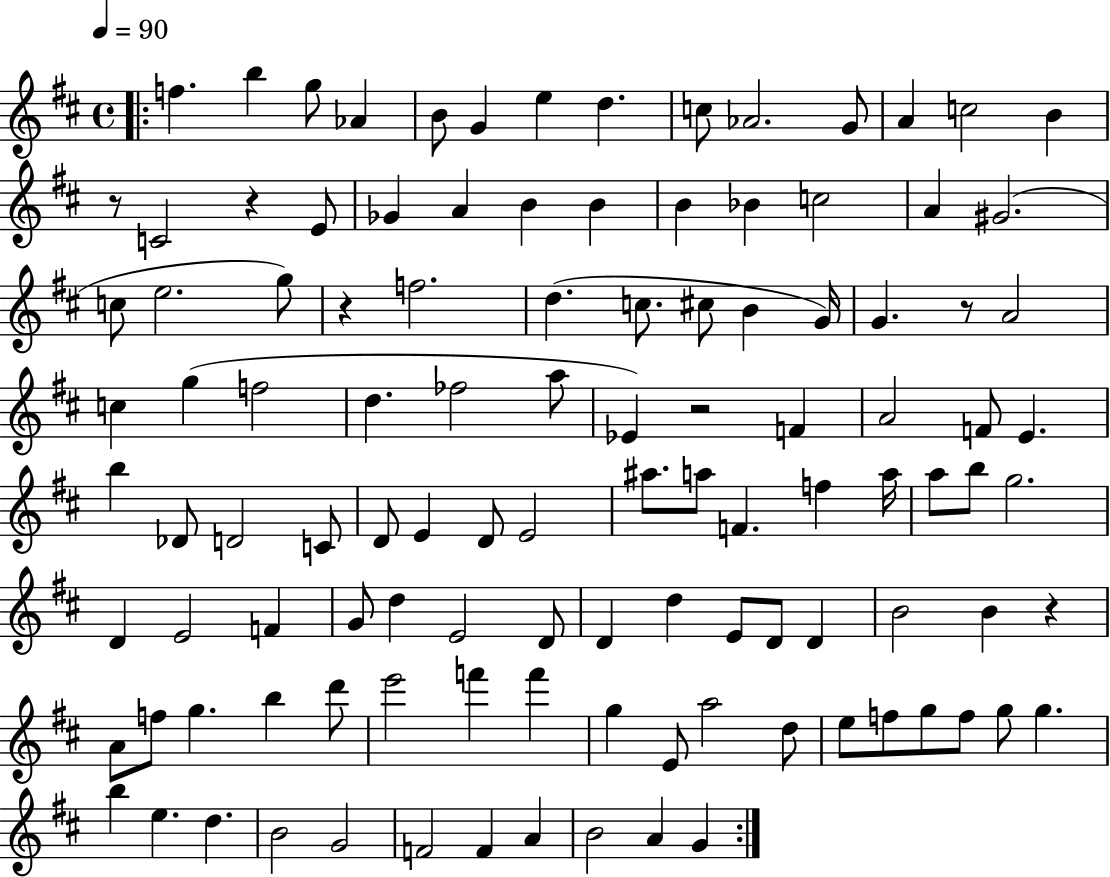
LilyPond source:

{
  \clef treble
  \time 4/4
  \defaultTimeSignature
  \key d \major
  \tempo 4 = 90
  \repeat volta 2 { \bar ".|:" f''4. b''4 g''8 aes'4 | b'8 g'4 e''4 d''4. | c''8 aes'2. g'8 | a'4 c''2 b'4 | \break r8 c'2 r4 e'8 | ges'4 a'4 b'4 b'4 | b'4 bes'4 c''2 | a'4 gis'2.( | \break c''8 e''2. g''8) | r4 f''2. | d''4.( c''8. cis''8 b'4 g'16) | g'4. r8 a'2 | \break c''4 g''4( f''2 | d''4. fes''2 a''8 | ees'4) r2 f'4 | a'2 f'8 e'4. | \break b''4 des'8 d'2 c'8 | d'8 e'4 d'8 e'2 | ais''8. a''8 f'4. f''4 a''16 | a''8 b''8 g''2. | \break d'4 e'2 f'4 | g'8 d''4 e'2 d'8 | d'4 d''4 e'8 d'8 d'4 | b'2 b'4 r4 | \break a'8 f''8 g''4. b''4 d'''8 | e'''2 f'''4 f'''4 | g''4 e'8 a''2 d''8 | e''8 f''8 g''8 f''8 g''8 g''4. | \break b''4 e''4. d''4. | b'2 g'2 | f'2 f'4 a'4 | b'2 a'4 g'4 | \break }
}